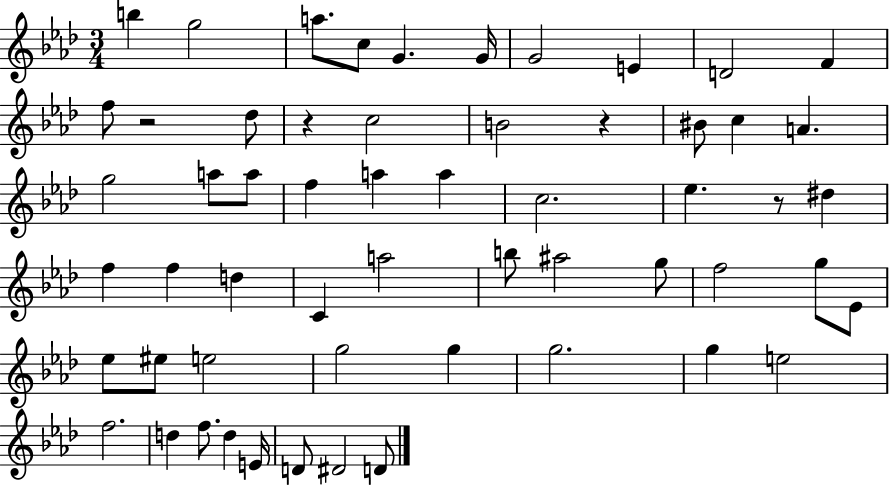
X:1
T:
M:3/4
L:1/8
K:Ab
=b2 g4 | =a3/2 c G3 G/2 | G4 =E2 | =D4 F2 |
f z4 d | z2 c4 | =B4 z2 | ^B c2 =A3 |
g4 =a =a | f2 =a2 =a2 | c6 | e3 z ^d2 |
f2 f2 =d2 | C2 =a4 | =b ^a4 g | f4 g E |
e ^e =e4 | g4 g2 | g6 | g2 =e4 |
f6 | =d2 f3/2 =d2 =E/2 | =D ^D4 =D |]